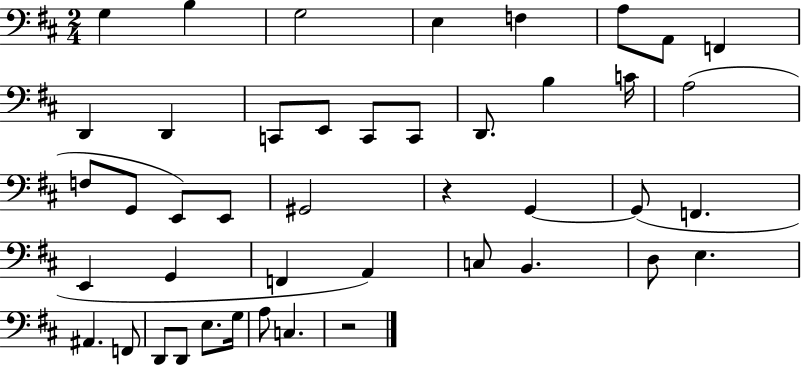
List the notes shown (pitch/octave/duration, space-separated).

G3/q B3/q G3/h E3/q F3/q A3/e A2/e F2/q D2/q D2/q C2/e E2/e C2/e C2/e D2/e. B3/q C4/s A3/h F3/e G2/e E2/e E2/e G#2/h R/q G2/q G2/e F2/q. E2/q G2/q F2/q A2/q C3/e B2/q. D3/e E3/q. A#2/q. F2/e D2/e D2/e E3/e. G3/s A3/e C3/q. R/h